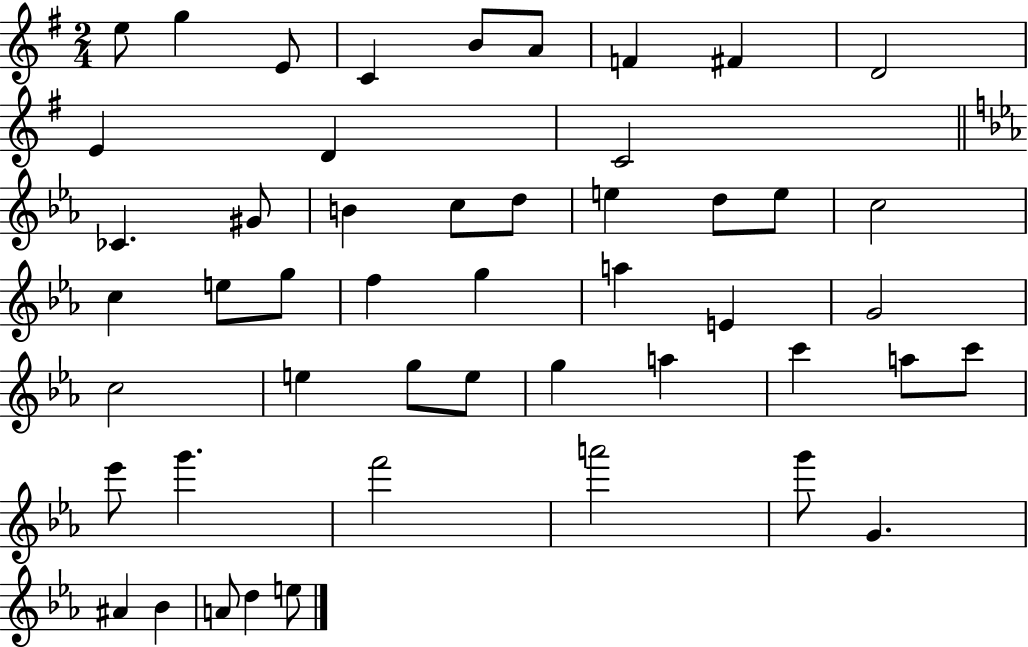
{
  \clef treble
  \numericTimeSignature
  \time 2/4
  \key g \major
  e''8 g''4 e'8 | c'4 b'8 a'8 | f'4 fis'4 | d'2 | \break e'4 d'4 | c'2 | \bar "||" \break \key ees \major ces'4. gis'8 | b'4 c''8 d''8 | e''4 d''8 e''8 | c''2 | \break c''4 e''8 g''8 | f''4 g''4 | a''4 e'4 | g'2 | \break c''2 | e''4 g''8 e''8 | g''4 a''4 | c'''4 a''8 c'''8 | \break ees'''8 g'''4. | f'''2 | a'''2 | g'''8 g'4. | \break ais'4 bes'4 | a'8 d''4 e''8 | \bar "|."
}